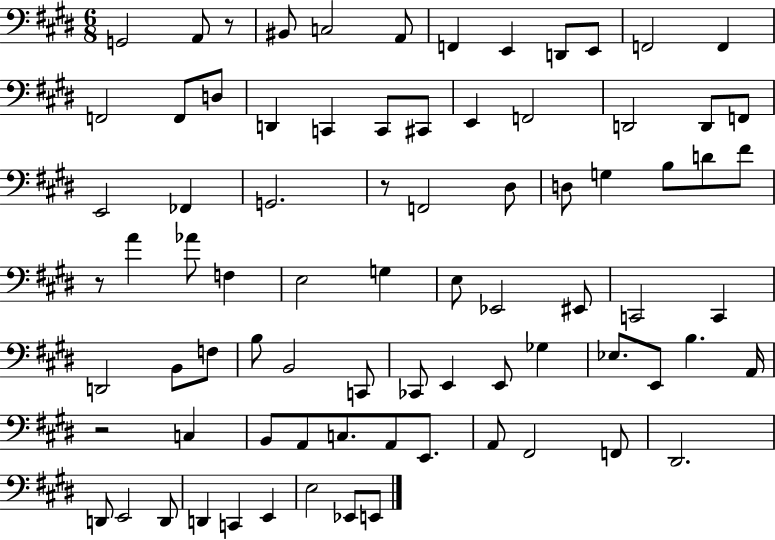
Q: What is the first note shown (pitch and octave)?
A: G2